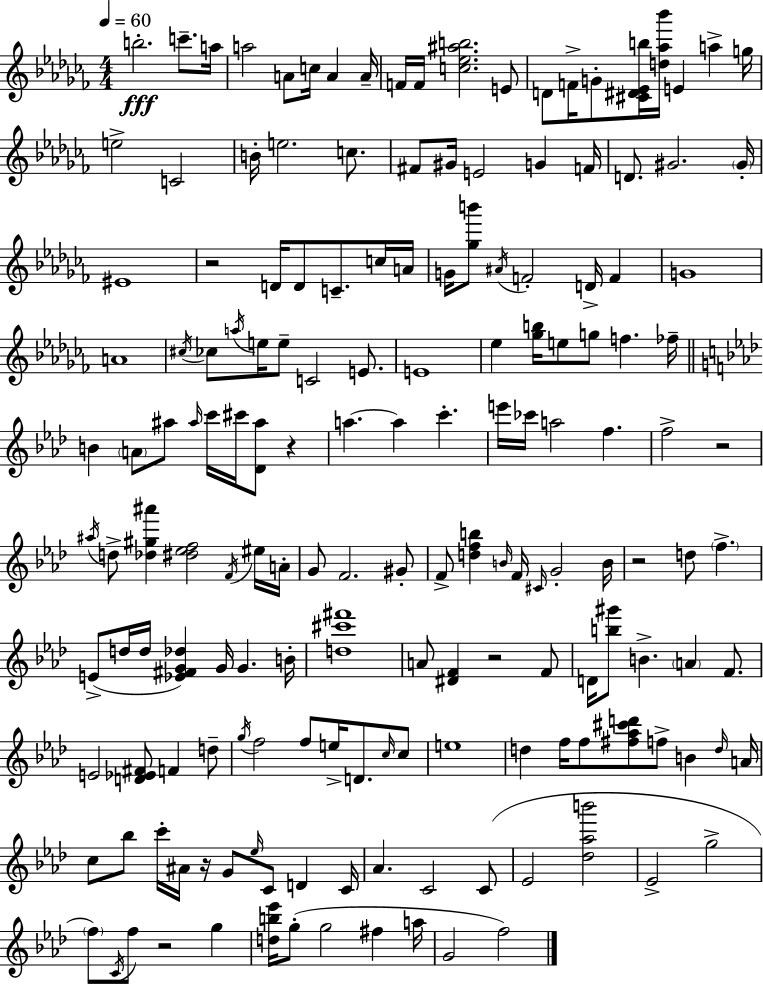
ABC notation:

X:1
T:
M:4/4
L:1/8
Q:1/4=60
K:Abm
!fff!.=b6 !tenuto!=c'3/2 =a/2 | =a4 =A =c/2 =A2 !tenuto!=A/2 | =F/2 =F/2 [=ce^a=b]6 =E | =D !accent!=F/2 .=G [^C^DE=b]/2 [=da_b']/2 =E2 !accent!=a2 =g/2 |
!accent!=e4 =C4 | .=B/2 =e6 =c3/2 | ^F ^G/2 =E4 =G2 =F/2 | =D3/2 ^G6 .^G/2 |
^E8 | z4 =D/2 =D !tenuto!=C3/2 =c/2 =A/2 | =G/2 [_g=b'] {/^A/2} .=F4 !accent!=D/2 =F2 | =G8 |
=A8 | {/^c/2} _c {/=a/2} =e/2 !tenuto!=e =C4 =E3/2 | =E8 | e2 [g=b]/2 =e =g =f3 !tenuto!_f/2 ||
K:Ab
=B2 =A ^a {^a/2} c'/2 ^c'/2 [D^a] z2 | =a3- =a2 .c'3 | =e'/2 _c'/2 =a4 f3 | !accent!f4 z4 |
{/^a/2} !accent!=d [_d^g^a']2 [^def]4 {/F/2} ^e/2 .=A/2 | G F6 .^G | !accent!F [=df=b]2 {=B/2} F/2 {^C/2} .G4 =B/2 | z4 =d !accent!f3 |
(!accent!=E =d/2 =d/2 [_E^FG_d]2) G/2 G3 .=B/2 | [=d^c'^f']8 | =A [^DF]2 z4 F | =D/2 [=b^g'] !accent!=B3 =A2 F3/2 |
=E4 [=D_E^F] =F2 !tenuto!=d | {/g/2} f4 f !accent!=e/2 =D3/2 {c/2} c | =e8 | =d2 f/2 f [^fa^c'=d'] !accent!=f =B2 {=d/2} =A/2 |
c b .c'/2 ^A/2 z/2 G {e/2} C =D2 C/2 | A3 C4 (C | E4 [da=b']4 | !accent!E4 !accent!g4 |
f) {/C/2} f z4 g2 | [=d=be']/2 (.g g4 ^f2 =a/2 | G4 f4) |]